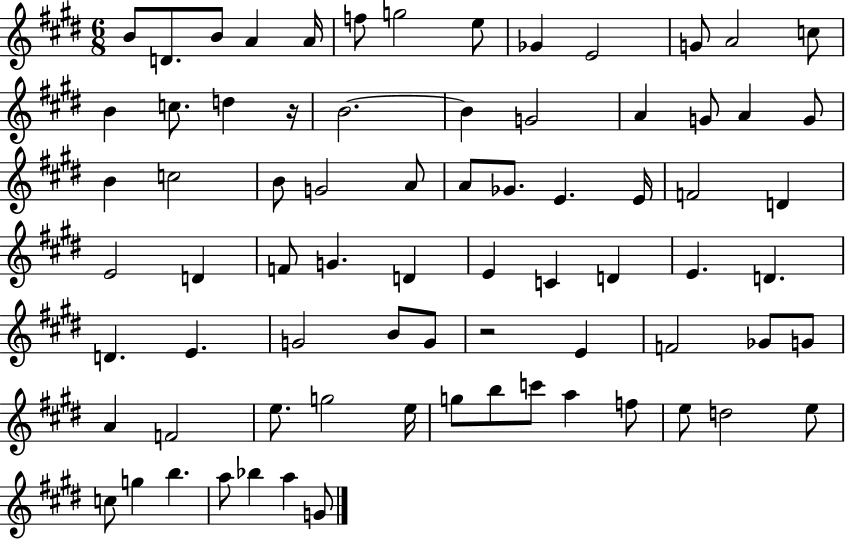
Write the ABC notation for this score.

X:1
T:
M:6/8
L:1/8
K:E
B =D3/2 B A2 A/2 | =f =g4 e | _G2 E4 | =G A4 =c |
B2 =c3/2 =d2 z/2 | B6- | B2 =G4 | A2 =G A2 =G |
B2 =c4 | B =G4 A | A _G3/2 E3 E/2 | =F4 =D2 |
E4 =D2 | =F =G3 =D2 | E2 =C2 =D2 | E3 =D3 |
=D3 E3 | =G4 B =G | z4 E2 | =F4 _G =G |
A2 =F4 | e3/2 =g4 e/2 | =g b =c' a2 =f | e =d4 e |
=c =g2 b3 | a _b2 a2 =G |]